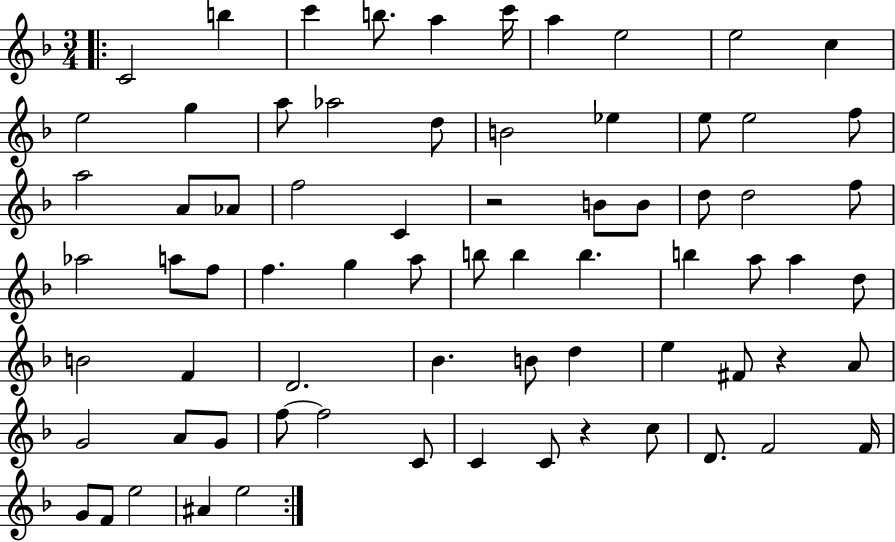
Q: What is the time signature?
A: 3/4